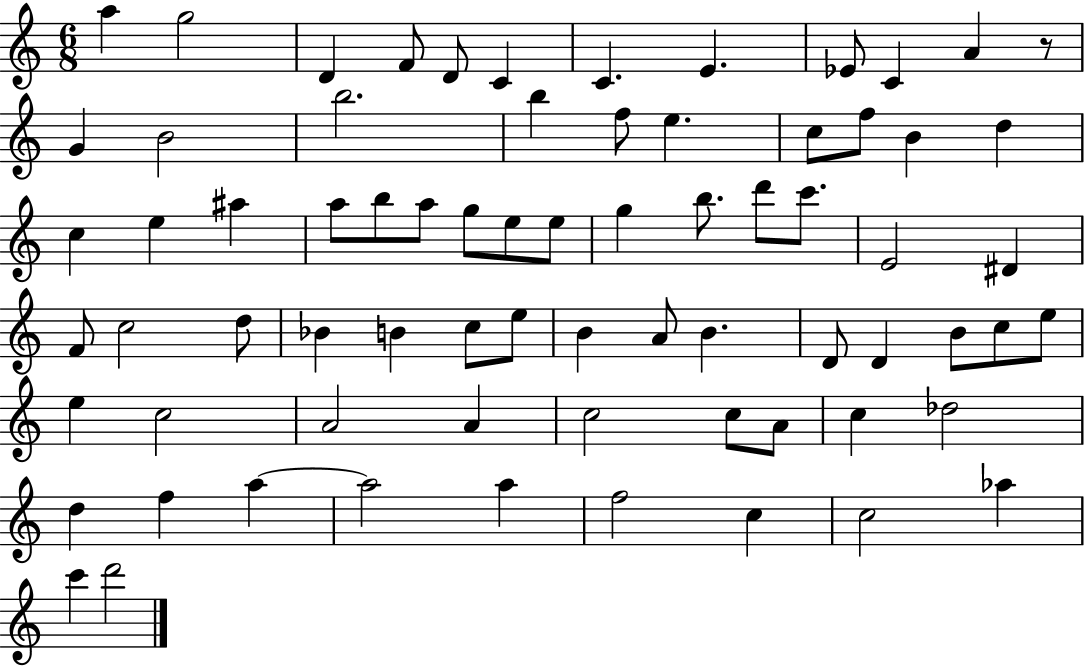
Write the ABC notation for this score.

X:1
T:
M:6/8
L:1/8
K:C
a2 g4 | D2 F D C2 | C3 E3 | _E C2 A2 z |
G2 B4 | b6 | b2 f e3 | c f B2 d2 |
c2 e2 ^a2 | a b a g e e | g2 b3/2 d' c'3/2 | E4 ^D2 |
F c4 d | _B2 =B2 c e | B2 A B3 | D D2 B c e |
e2 c4 | A4 A2 | c4 c A | c2 _d4 |
d2 f2 a2- | a4 a2 | f4 c2 | c4 _a2 |
c'2 d'4 |]